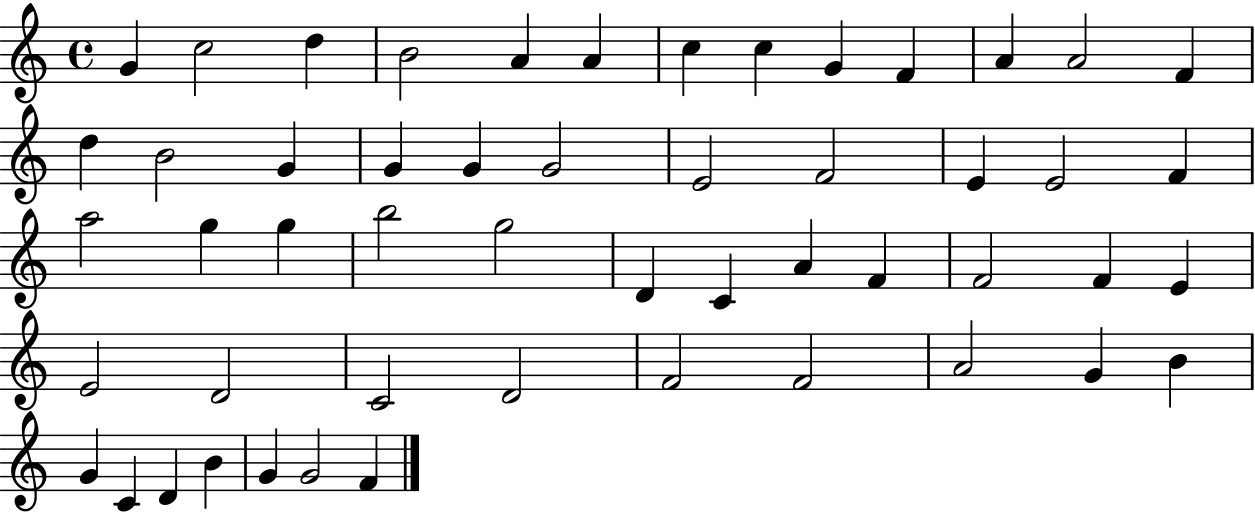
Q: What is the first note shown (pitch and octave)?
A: G4